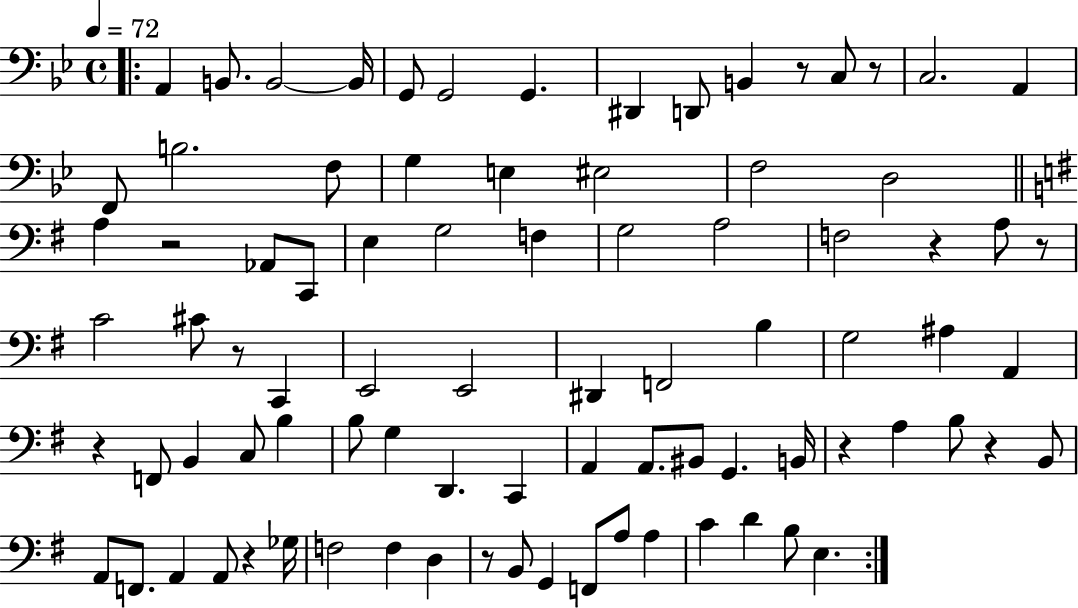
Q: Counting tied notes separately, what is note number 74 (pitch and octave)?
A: B3